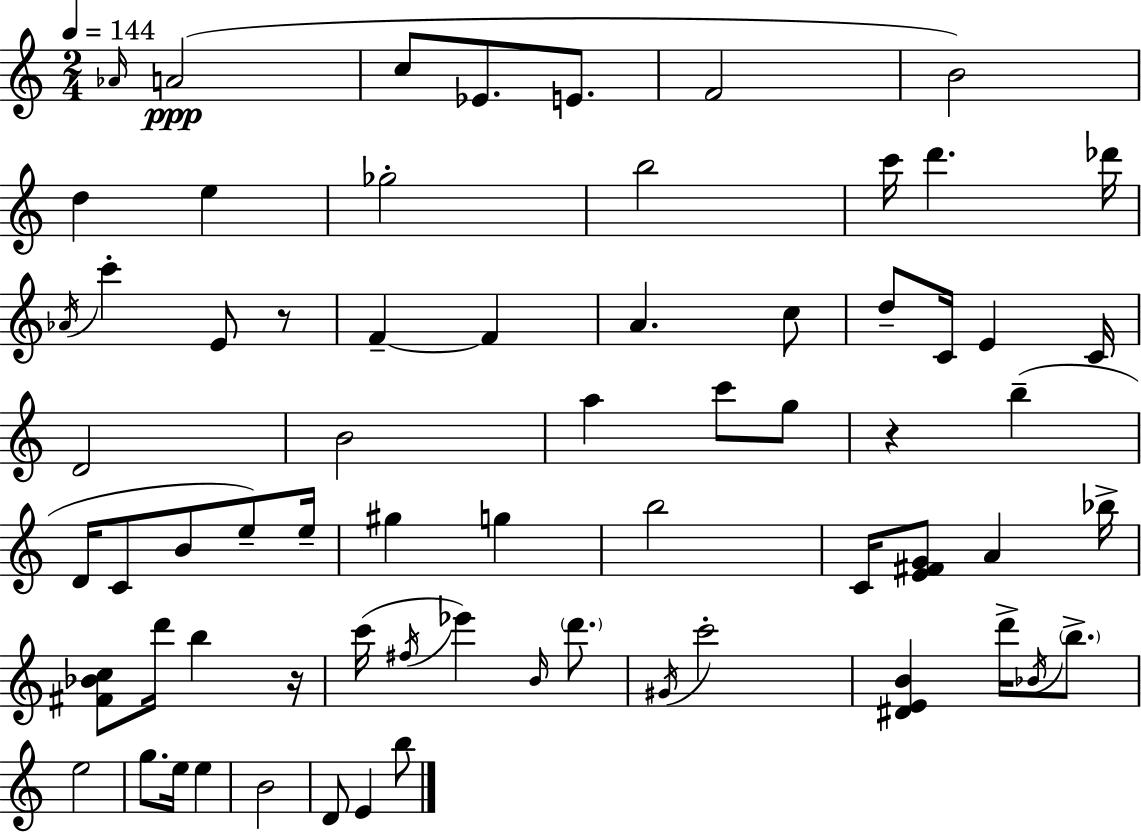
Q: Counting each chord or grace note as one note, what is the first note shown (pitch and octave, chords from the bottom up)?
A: Ab4